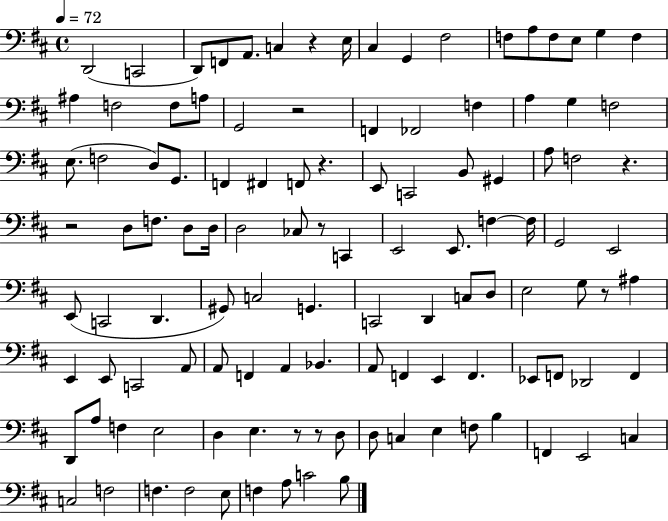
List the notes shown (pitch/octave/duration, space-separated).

D2/h C2/h D2/e F2/e A2/e. C3/q R/q E3/s C#3/q G2/q F#3/h F3/e A3/e F3/e E3/e G3/q F3/q A#3/q F3/h F3/e A3/e G2/h R/h F2/q Fb2/h F3/q A3/q G3/q F3/h E3/e. F3/h D3/e G2/e. F2/q F#2/q F2/e R/q. E2/e C2/h B2/e G#2/q A3/e F3/h R/q. R/h D3/e F3/e. D3/e D3/s D3/h Cb3/e R/e C2/q E2/h E2/e. F3/q F3/s G2/h E2/h E2/e C2/h D2/q. G#2/e C3/h G2/q. C2/h D2/q C3/e D3/e E3/h G3/e R/e A#3/q E2/q E2/e C2/h A2/e A2/e F2/q A2/q Bb2/q. A2/e F2/q E2/q F2/q. Eb2/e F2/e Db2/h F2/q D2/e A3/e F3/q E3/h D3/q E3/q. R/e R/e D3/e D3/e C3/q E3/q F3/e B3/q F2/q E2/h C3/q C3/h F3/h F3/q. F3/h E3/e F3/q A3/e C4/h B3/e